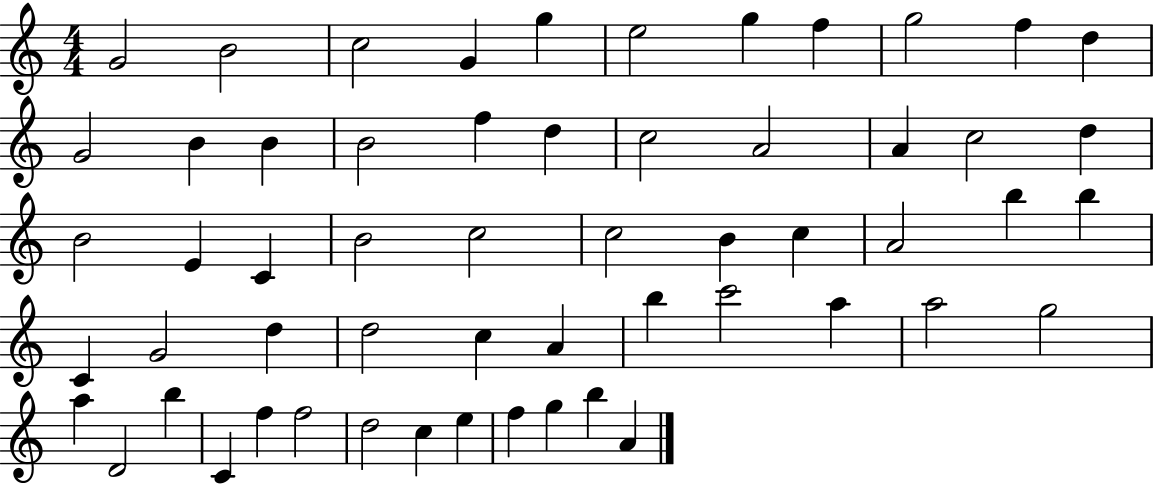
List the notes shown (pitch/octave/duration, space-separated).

G4/h B4/h C5/h G4/q G5/q E5/h G5/q F5/q G5/h F5/q D5/q G4/h B4/q B4/q B4/h F5/q D5/q C5/h A4/h A4/q C5/h D5/q B4/h E4/q C4/q B4/h C5/h C5/h B4/q C5/q A4/h B5/q B5/q C4/q G4/h D5/q D5/h C5/q A4/q B5/q C6/h A5/q A5/h G5/h A5/q D4/h B5/q C4/q F5/q F5/h D5/h C5/q E5/q F5/q G5/q B5/q A4/q